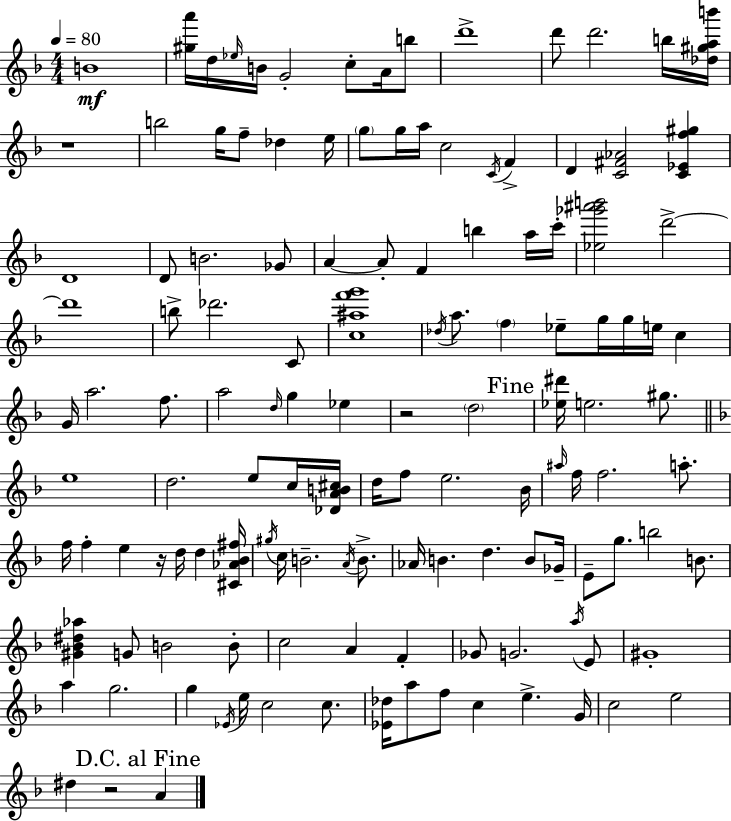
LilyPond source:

{
  \clef treble
  \numericTimeSignature
  \time 4/4
  \key d \minor
  \tempo 4 = 80
  b'1\mf | <gis'' a'''>16 d''16 \grace { ees''16 } b'16 g'2-. c''8-. a'16 b''8 | d'''1-> | d'''8 d'''2. b''16 <des'' gis'' a'' b'''>16 | \break r1 | b''2 g''16 f''8-- des''4 e''16 | \parenthesize g''8 g''16 a''16 c''2 \acciaccatura { c'16 } f'4-> | d'4 <c' fis' aes'>2 <c' ees' f'' gis''>4 | \break d'1 | d'8 b'2. ges'8 | a'4~ a'8-. f'4 b''4 a''16 c'''16-. | <ees'' ges''' ais''' b'''>2 d'''2->~ | \break d'''1 | b''8-> des'''2. c'8 | <c'' ais'' f''' g'''>1 | \acciaccatura { des''16 } a''8. \parenthesize f''4 ees''8-- g''16 g''16 e''16 c''4 | \break g'16 a''2. f''8. | a''2 \grace { d''16 } g''4 ees''4 | r2 \parenthesize d''2 | \once \override Score.RehearsalMark.break-visibility = #begin-of-line-invisible \once \override Score.RehearsalMark.self-alignment-X = #RIGHT \mark "Fine" <ees'' dis'''>16 e''2. gis''8. | \break \bar "||" \break \key f \major e''1 | d''2. e''8 c''16 <des' a' b' cis''>16 | d''16 f''8 e''2. bes'16 | \grace { ais''16 } f''16 f''2. a''8.-. | \break f''16 f''4-. e''4 r16 d''16 d''4 <cis' aes' bes' fis''>16 | \acciaccatura { gis''16 } c''16 b'2.-- \acciaccatura { a'16 } b'8.-> | aes'16 b'4. d''4. b'8 ges'16-- | e'8-- g''8. b''2 b'8. | \break <gis' bes' dis'' aes''>4 g'8 b'2 b'8-. | c''2 a'4 f'4-. | ges'8 g'2. \acciaccatura { a''16 } e'8 | gis'1-. | \break a''4 g''2. | g''4 \acciaccatura { ees'16 } e''16 c''2 c''8. | <ees' des''>16 a''8 f''8 c''4 e''4.-> g'16 | c''2 e''2 | \break dis''4 r2 a'4 | \once \override Score.RehearsalMark.break-visibility = #begin-of-line-invisible \once \override Score.RehearsalMark.self-alignment-X = #RIGHT \mark "D.C. al Fine" \bar "|."
}